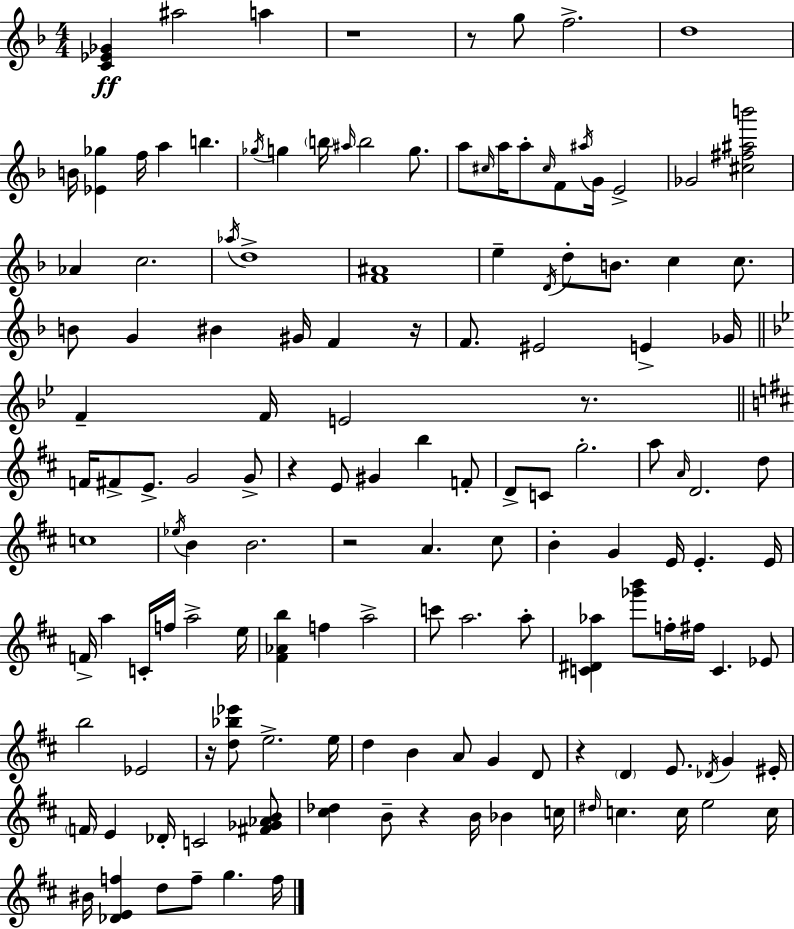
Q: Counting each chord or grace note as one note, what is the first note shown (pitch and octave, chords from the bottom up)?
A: [C4,Eb4,Gb4]